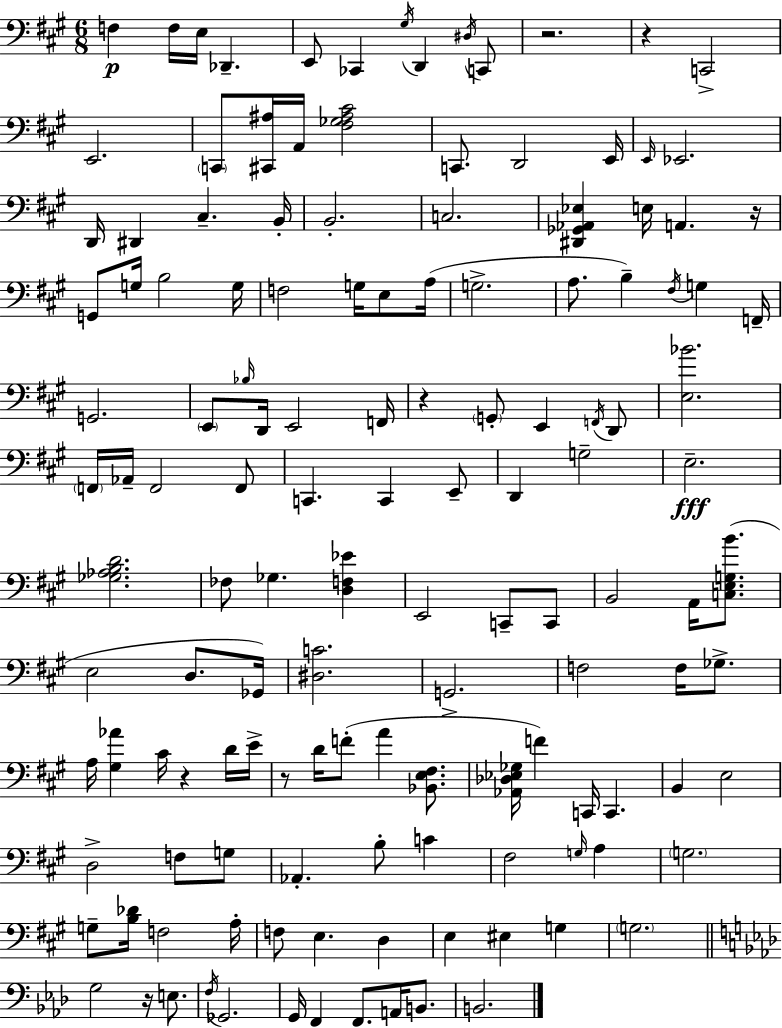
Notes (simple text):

F3/q F3/s E3/s Db2/q. E2/e Cb2/q {G#3/s} D2/q {D#3/s} C2/e R/h. R/q C2/h E2/h. C2/e [C#2,A#3]/s A2/s [F#3,Gb3,A#3,C#4]/h C2/e. D2/h E2/s {E2/s} Eb2/h. D2/s D#2/q C#3/q. B2/s B2/h. C3/h. [D#2,Gb2,Ab2,Eb3]/q E3/s A2/q. R/s G2/e G3/s B3/h G3/s F3/h G3/s E3/e A3/s G3/h. A3/e. B3/q {F#3/s} G3/q F2/s G2/h. E2/e {Bb3/s} D2/s E2/h F2/s R/q G2/e E2/q {F2/s} D2/e [E3,Bb4]/h. F2/s Ab2/s F2/h F2/e C2/q. C2/q E2/e D2/q G3/h E3/h. [Gb3,Ab3,B3,D4]/h. Fb3/e Gb3/q. [D3,F3,Eb4]/q E2/h C2/e C2/e B2/h A2/s [C3,E3,G3,B4]/e. E3/h D3/e. Gb2/s [D#3,C4]/h. G2/h. F3/h F3/s Gb3/e. A3/s [G#3,Ab4]/q C#4/s R/q D4/s E4/s R/e D4/s F4/e A4/q [Bb2,E3,F#3]/e. [Ab2,Db3,Eb3,Gb3]/s F4/q C2/s C2/q. B2/q E3/h D3/h F3/e G3/e Ab2/q. B3/e C4/q F#3/h {G3/s} A3/q G3/h. G3/e [B3,Db4]/s F3/h A3/s F3/e E3/q. D3/q E3/q E#3/q G3/q G3/h. G3/h R/s E3/e. {F3/s} Gb2/h. G2/s F2/q F2/e. A2/s B2/e. B2/h.